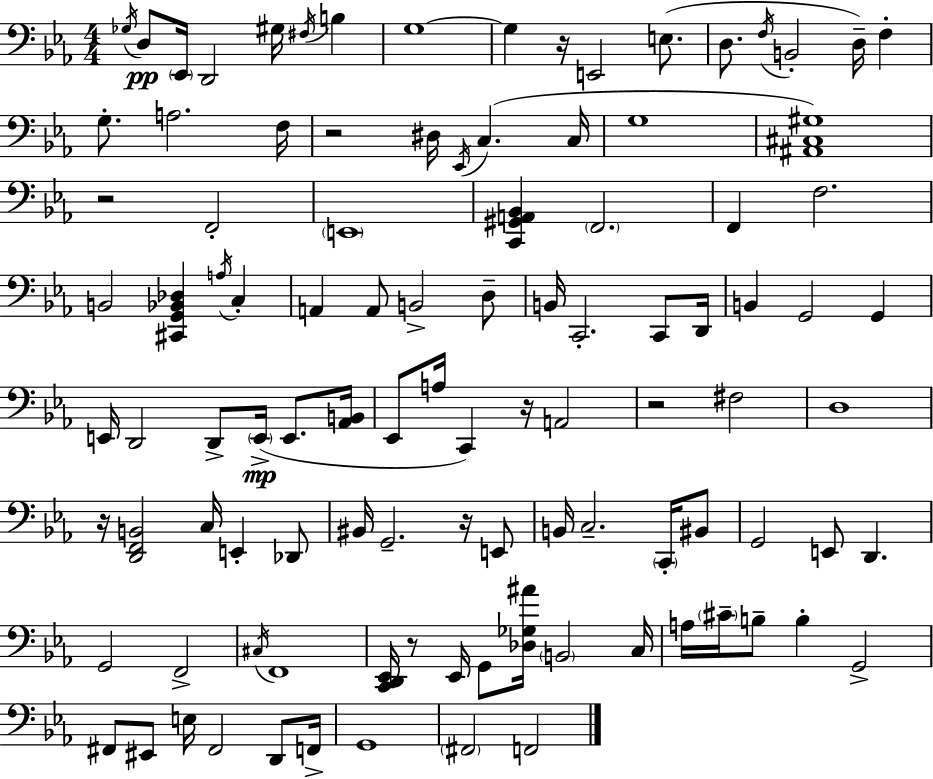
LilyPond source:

{
  \clef bass
  \numericTimeSignature
  \time 4/4
  \key c \minor
  \acciaccatura { ges16 }\pp d8 \parenthesize ees,16 d,2 gis16 \acciaccatura { fis16 } b4 | g1~ | g4 r16 e,2 e8.( | d8. \acciaccatura { f16 } b,2-. d16--) f4-. | \break g8.-. a2. f16 | r2 dis16 \acciaccatura { ees,16 } c4.( c16 | g1 | <ais, cis gis>1) | \break r2 f,2-. | \parenthesize e,1 | <c, gis, a, bes,>4 \parenthesize f,2. | f,4 f2. | \break b,2 <cis, g, bes, des>4 \acciaccatura { a16 } c4-. | a,4 a,8 b,2-> d8-- | b,16 c,2.-. c,8 d,16 | b,4 g,2 g,4 | \break e,16 d,2 d,8-> \parenthesize e,16->(\mp e,8. <aes, b,>16 | ees,8 a16 c,4) r16 a,2 | r2 fis2 | d1 | \break r16 <d, f, b,>2 c16 e,4-. des,8 | bis,16 g,2.-- r16 e,8 | b,16 c2.-- \parenthesize c,16-. bis,8 | g,2 e,8 d,4. | \break g,2 f,2-> | \acciaccatura { cis16 } f,1 | <c, d, ees,>16 r8 ees,16 g,8 <des ges ais'>16 \parenthesize b,2 c16 | a16 \parenthesize cis'16-- b8-- b4-. g,2-> | \break fis,8 eis,8 e16 fis,2 d,8 f,16-> | g,1 | \parenthesize fis,2 f,2 | \bar "|."
}